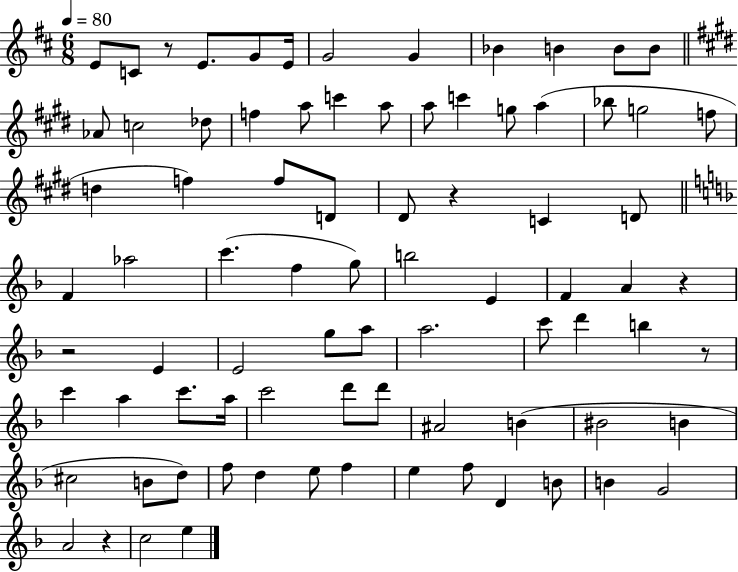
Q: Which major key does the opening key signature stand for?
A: D major